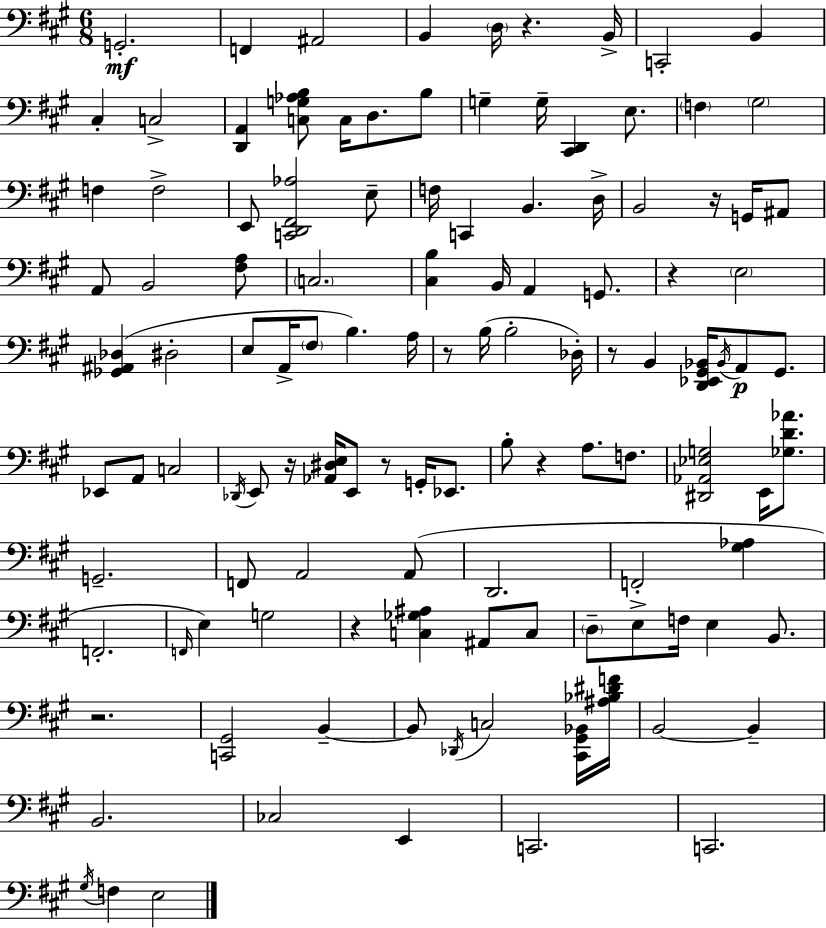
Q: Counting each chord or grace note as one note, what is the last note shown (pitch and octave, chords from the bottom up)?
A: E3